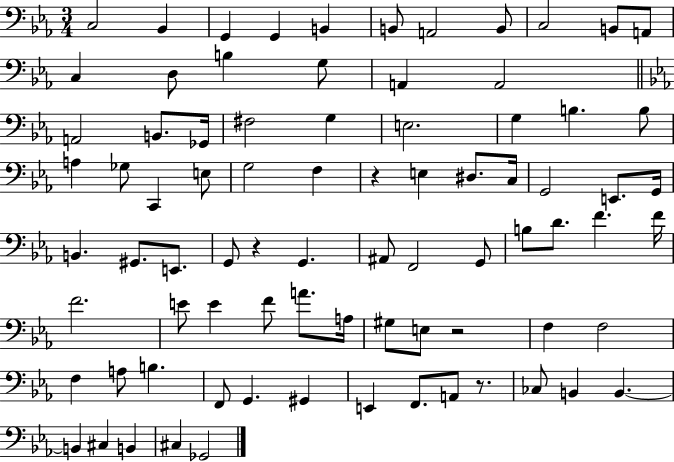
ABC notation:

X:1
T:
M:3/4
L:1/8
K:Eb clef=bass
C,4 B,,2 | G,,2 G,,2 =B,,2 | =B,, =A,,4 =B,, | C,4 =B,, =A,, |
C,2 D, =B,2 G, | =A,,2 =A,,4 ||
K:Eb clef=bass
=A,,4 =B,,3/2 _G,,/2 | ^F,4 G,2 | =E,6 | G,2 =B,3 =B, |
=A,2 _G, C,,2 =E, | G,4 F,2 | z2 =E,2 ^D,3/2 C,/2 | G,,4 =E,,3/2 G,,/2 |
=B,,3 ^G,,3/2 =E,,3/2 | G,, z2 G,,3 | ^A,, F,,4 G,, | =B, D3/2 F3 F/2 |
F6 | =E =E2 F =A3/2 =A,/2 | ^G, =E, z4 | F,2 F,4 |
F,2 =A, =B,3 | F,, G,,3 ^G,,2 | =E,,2 F,,3/2 =A,, z3/2 | _C, =B,,2 =B,,3- |
=B,,2 ^C,2 =B,,2 | ^C,2 _G,,4 |]